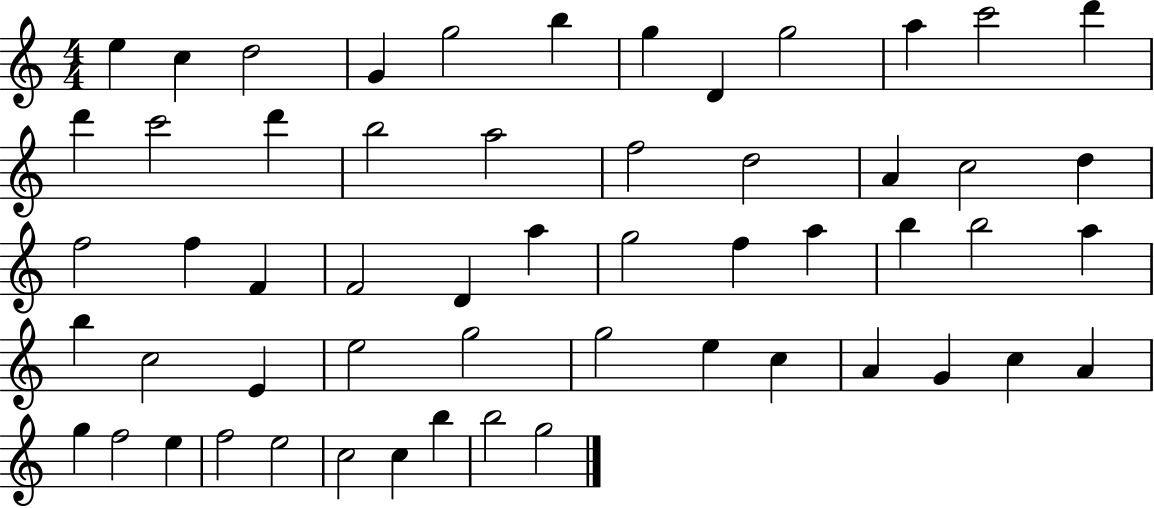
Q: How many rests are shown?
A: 0